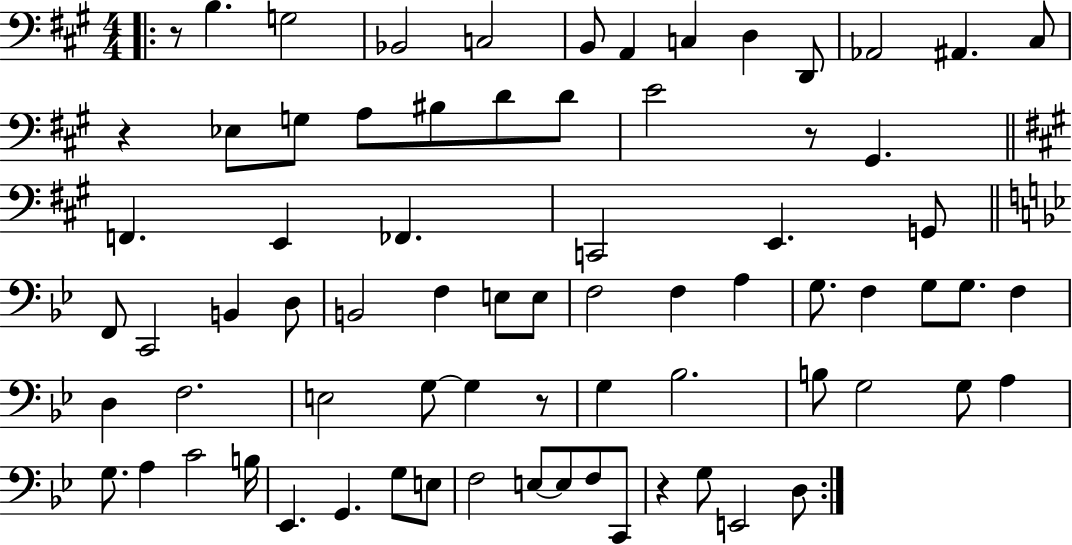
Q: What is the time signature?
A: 4/4